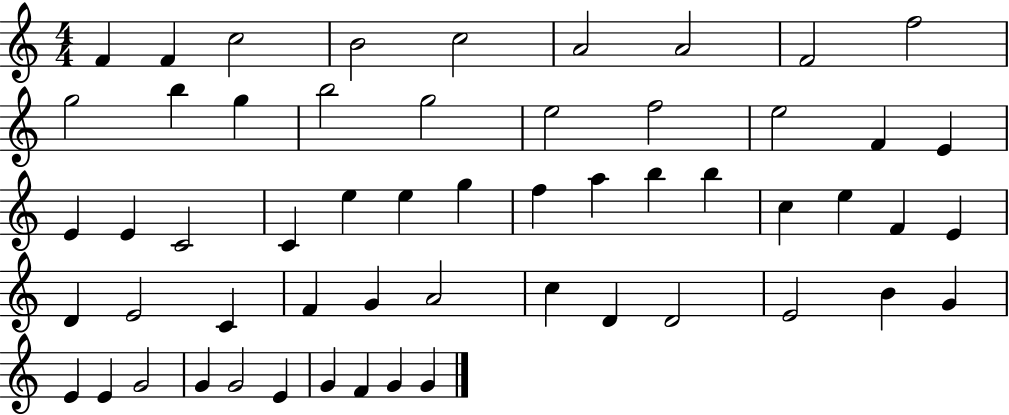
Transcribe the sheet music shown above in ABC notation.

X:1
T:
M:4/4
L:1/8
K:C
F2 F2 c4 | B4 c4 | A4 A4 | F4 f4 |
g4 b2 g2 | b4 g4 | e4 f4 | e4 F2 E2 |
E2 E2 C4 | C2 e2 e2 g2 | f2 a2 b2 b2 | c2 e2 F2 E2 |
D2 E4 C2 | F2 G2 A4 | c2 D2 D4 | E4 B2 G2 |
E2 E2 G4 | G2 G4 E2 | G2 F2 G2 G2 |]